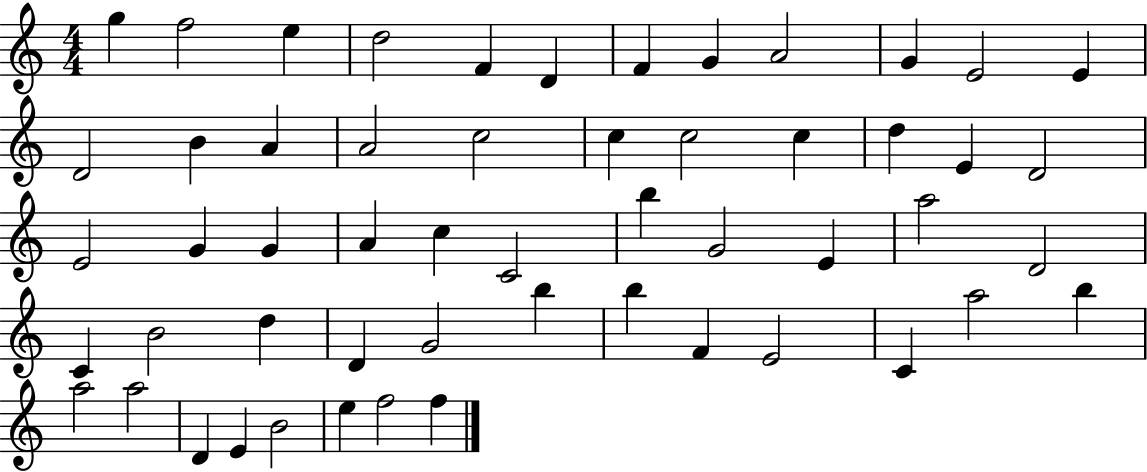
{
  \clef treble
  \numericTimeSignature
  \time 4/4
  \key c \major
  g''4 f''2 e''4 | d''2 f'4 d'4 | f'4 g'4 a'2 | g'4 e'2 e'4 | \break d'2 b'4 a'4 | a'2 c''2 | c''4 c''2 c''4 | d''4 e'4 d'2 | \break e'2 g'4 g'4 | a'4 c''4 c'2 | b''4 g'2 e'4 | a''2 d'2 | \break c'4 b'2 d''4 | d'4 g'2 b''4 | b''4 f'4 e'2 | c'4 a''2 b''4 | \break a''2 a''2 | d'4 e'4 b'2 | e''4 f''2 f''4 | \bar "|."
}